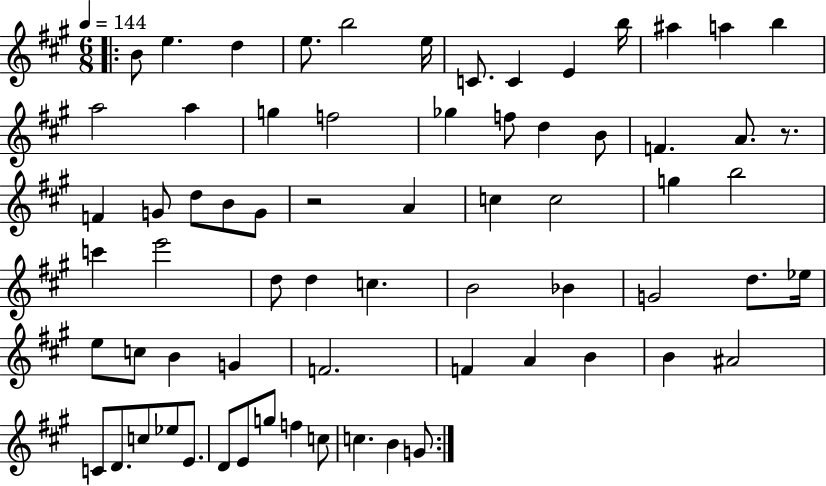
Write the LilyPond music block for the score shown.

{
  \clef treble
  \numericTimeSignature
  \time 6/8
  \key a \major
  \tempo 4 = 144
  \repeat volta 2 { \bar ".|:" b'8 e''4. d''4 | e''8. b''2 e''16 | c'8. c'4 e'4 b''16 | ais''4 a''4 b''4 | \break a''2 a''4 | g''4 f''2 | ges''4 f''8 d''4 b'8 | f'4. a'8. r8. | \break f'4 g'8 d''8 b'8 g'8 | r2 a'4 | c''4 c''2 | g''4 b''2 | \break c'''4 e'''2 | d''8 d''4 c''4. | b'2 bes'4 | g'2 d''8. ees''16 | \break e''8 c''8 b'4 g'4 | f'2. | f'4 a'4 b'4 | b'4 ais'2 | \break c'8 d'8. c''8 ees''8 e'8. | d'8 e'8 g''8 f''4 c''8 | c''4. b'4 g'8 | }
}